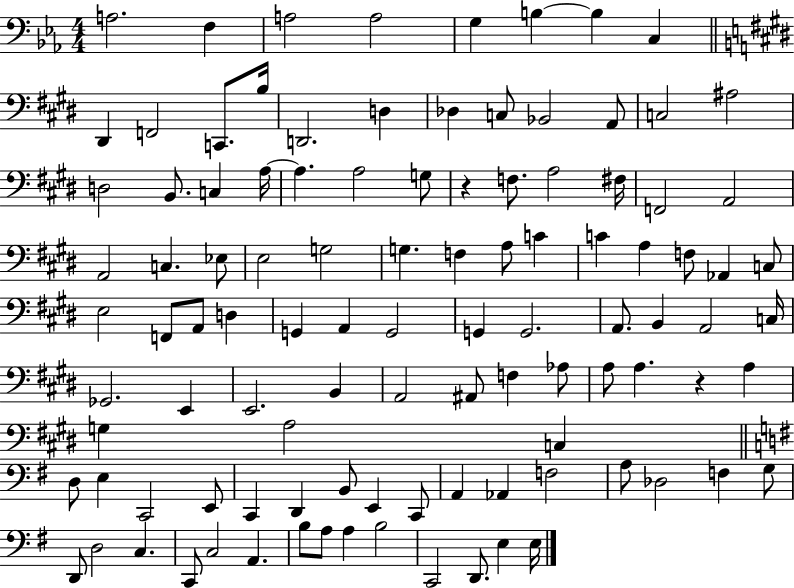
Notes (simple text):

A3/h. F3/q A3/h A3/h G3/q B3/q B3/q C3/q D#2/q F2/h C2/e. B3/s D2/h. D3/q Db3/q C3/e Bb2/h A2/e C3/h A#3/h D3/h B2/e. C3/q A3/s A3/q. A3/h G3/e R/q F3/e. A3/h F#3/s F2/h A2/h A2/h C3/q. Eb3/e E3/h G3/h G3/q. F3/q A3/e C4/q C4/q A3/q F3/e Ab2/q C3/e E3/h F2/e A2/e D3/q G2/q A2/q G2/h G2/q G2/h. A2/e. B2/q A2/h C3/s Gb2/h. E2/q E2/h. B2/q A2/h A#2/e F3/q Ab3/e A3/e A3/q. R/q A3/q G3/q A3/h C3/q D3/e E3/q C2/h E2/e C2/q D2/q B2/e E2/q C2/e A2/q Ab2/q F3/h A3/e Db3/h F3/q G3/e D2/e D3/h C3/q. C2/e C3/h A2/q. B3/e A3/e A3/q B3/h C2/h D2/e. E3/q E3/s